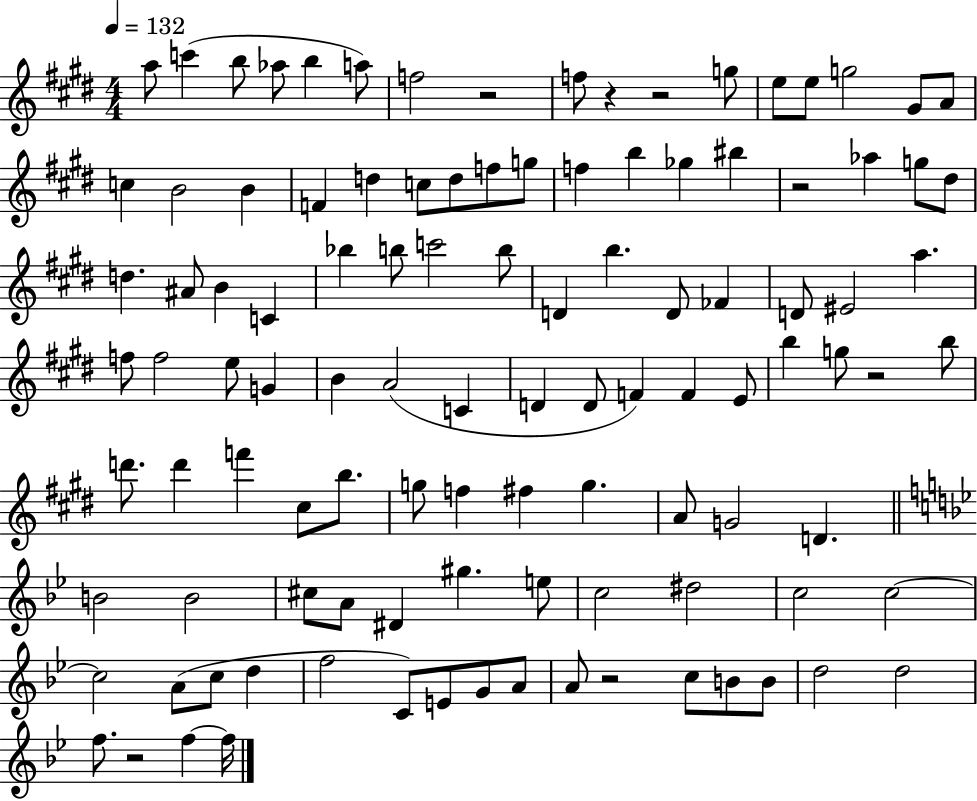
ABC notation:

X:1
T:
M:4/4
L:1/8
Q:1/4=132
K:E
a (=c'2 b _a b2 =a) | =f4 z4 | =f z2 z4 =g | e e =g4 ^G A |
=c2 B4 B2 | =F2 =d2 =c =d =f =g | =f2 b2 _g2 ^b2 | z4 _a2 =g d |
=d3 ^A B2 =C2 | _b2 =b =c'4 =b | =D2 b3 =D _F2 | =D ^E4 a3 |
=f =f4 e =G2 | B2 (A4 =C2 | =D2 =D =F2) =F2 E | b2 =g z4 b |
=d'3/2 =d'2 =f'2 c b3/2 | =g =f2 ^f2 =g3 | A =G4 =D3 ||
K:Gm
=B4 =B4 | ^c A ^D2 ^g3 =e | c4 ^d4 | c4 c4- |
c4 (A c d2 | f4 C) =E G A | A z4 c =B =B | d4 d4 |
f3/2 z4 f2- f/2 |]